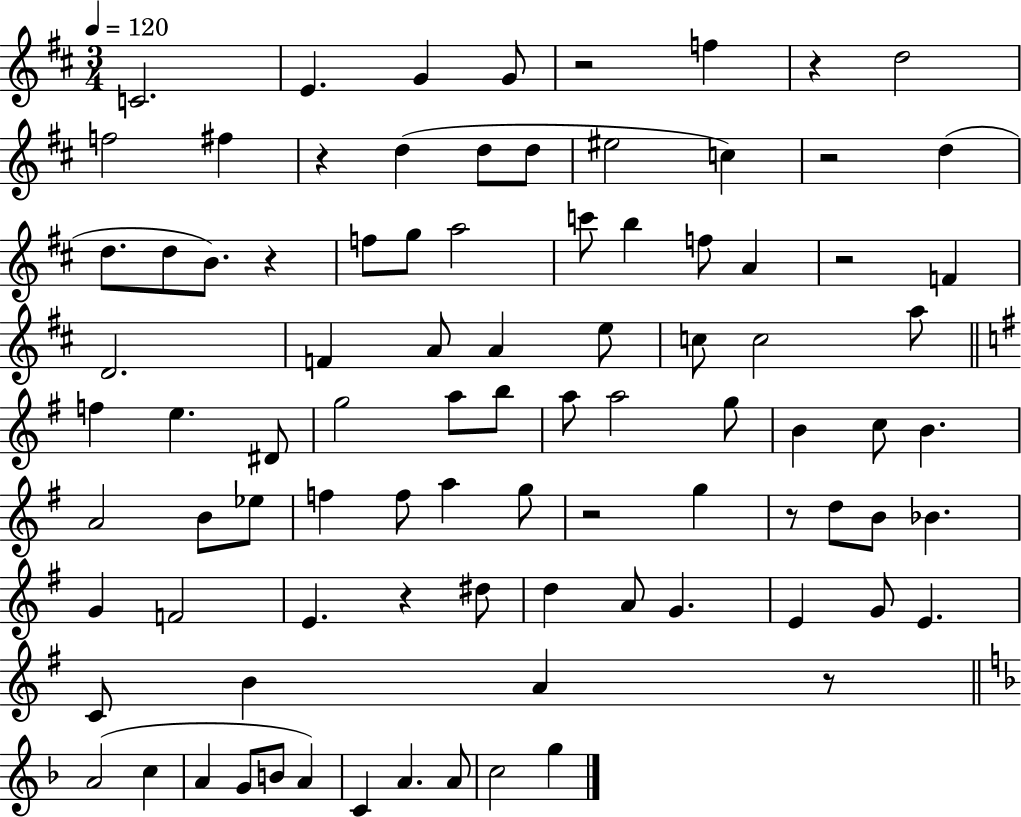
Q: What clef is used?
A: treble